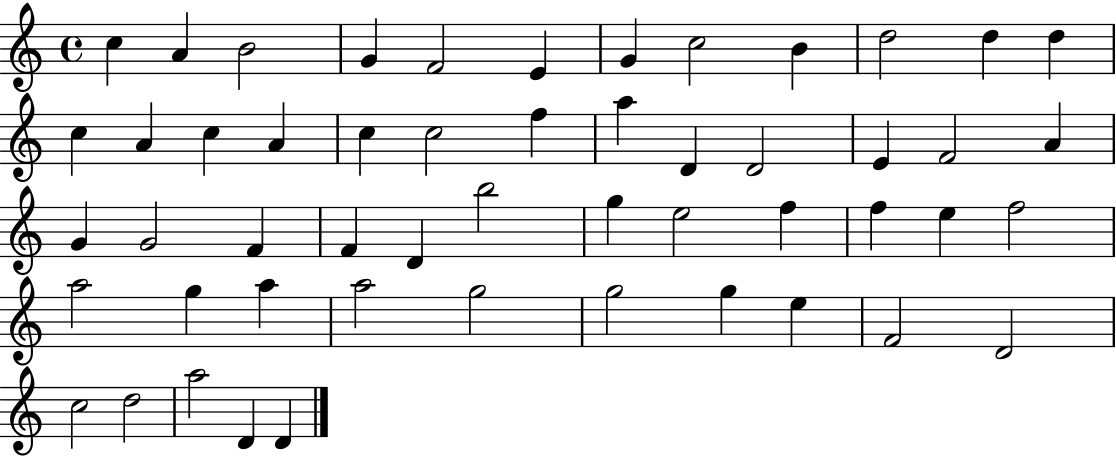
X:1
T:
M:C
L:1/8
K:C
c2 A2 B4 | G2 F4 E2 | G2 c4 B2 | d4 d2 d2 |
c2 A2 c2 A2 | c2 c4 f2 | a2 D2 D4 | E2 F4 A2 |
G2 G4 F2 | F2 D2 b4 | g2 e4 f2 | f2 e2 f4 |
a4 g2 a2 | a4 g4 | g4 g2 e2 | F4 D4 |
c4 d4 | a4 D2 D2 |]